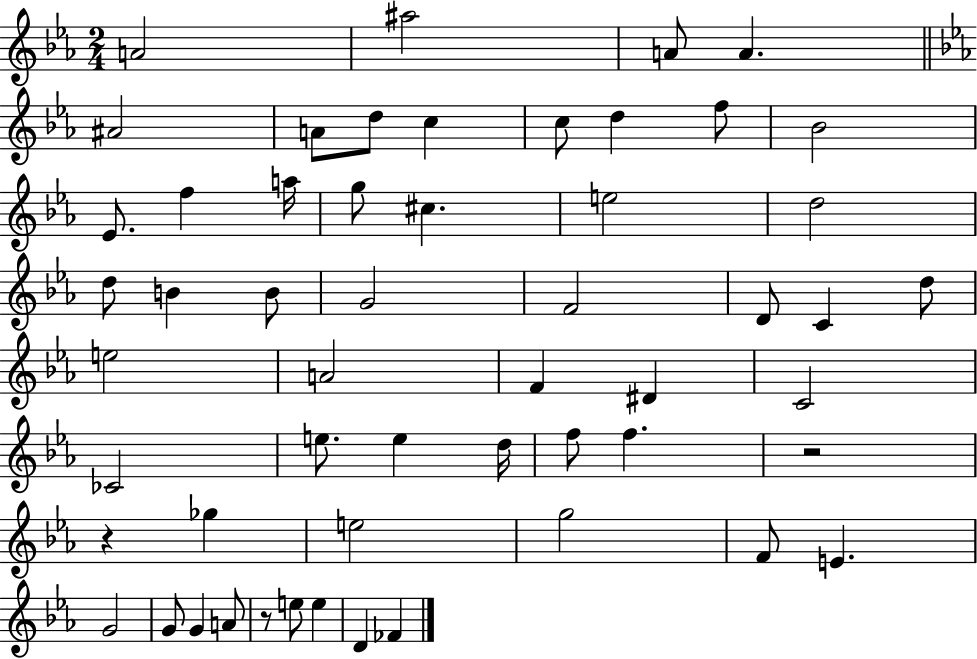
X:1
T:
M:2/4
L:1/8
K:Eb
=A4 | ^a4 | =A =A3 ||
K:Cm
^A4 | =A d c2 | c d2 f | B4 |
E3/2 f2 =a/2 | g ^c3 | =e4 | d4 |
d =B2 =B | G4 | F4 | D C2 d |
=e4 | =A4 | F2 ^D2 | C4 |
_C4 | =e3/2 =e2 d/2 | f f3 | z4 |
z2 _g2 | =e4 | g4 | F =E3 |
G4 | G G2 =A | z =e =e2 | D2 _F2 |]